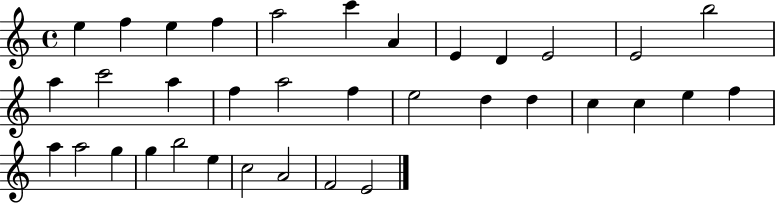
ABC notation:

X:1
T:
M:C
L:1/8
K:C
e2 f2 e2 f2 | a4 c'2 A2 | E2 D2 E4 | E4 b4 |
a2 c'4 a2 | f2 a4 f2 | e4 d2 d2 | c2 c2 e2 f2 |
a2 a4 g2 | g2 b4 e2 | c4 A4 | F4 E4 |]